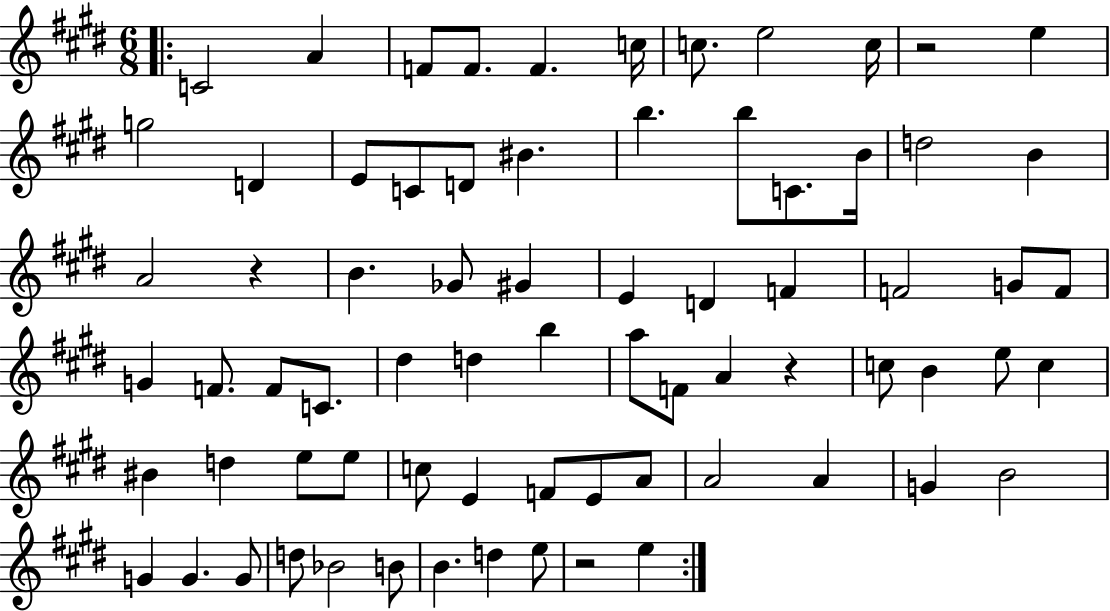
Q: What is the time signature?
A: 6/8